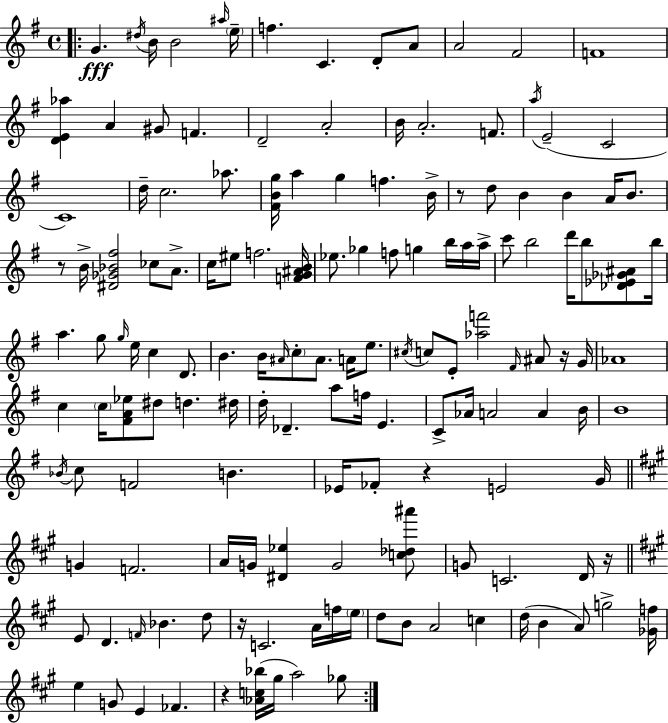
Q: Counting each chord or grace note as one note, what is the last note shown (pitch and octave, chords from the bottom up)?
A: Gb5